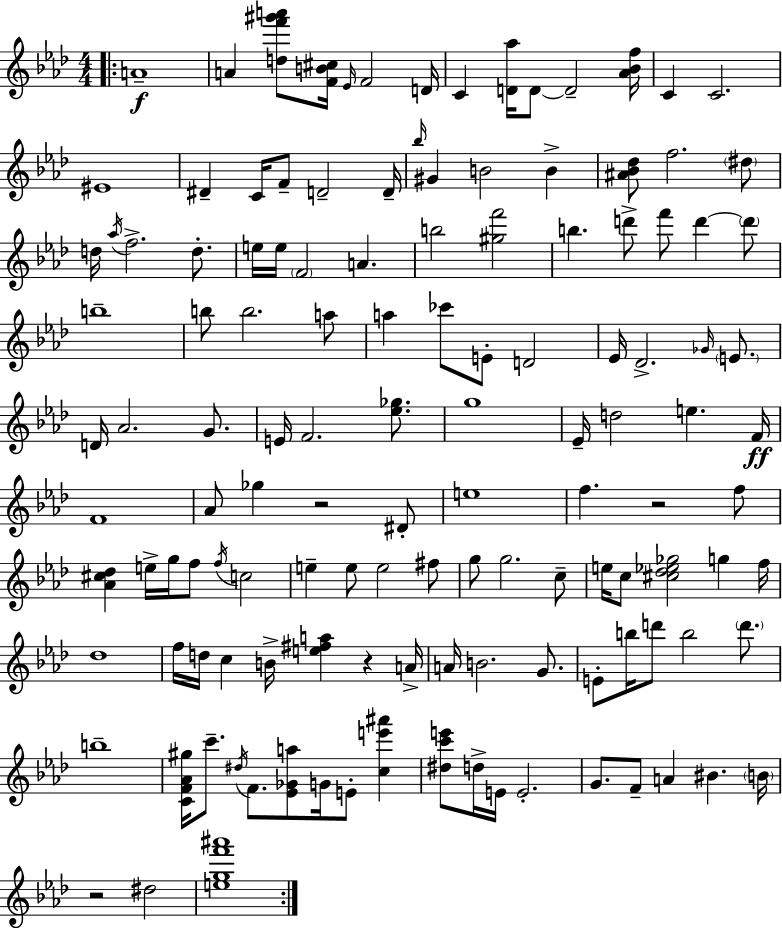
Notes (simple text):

A4/w A4/q [D5,F6,G#6,A6]/e [F4,B4,C#5]/s {Eb4/s} F4/h D4/s C4/q [D4,Ab5]/s D4/e D4/h [Ab4,Bb4,F5]/s C4/q C4/h. E#4/w D#4/q C4/s F4/e D4/h D4/s {Bb5/s} G#4/q B4/h B4/q [A#4,Bb4,Db5]/e F5/h. D#5/e D5/s {Ab5/s} F5/h. D5/e. E5/s E5/s F4/h A4/q. B5/h [G#5,F6]/h B5/q. D6/e F6/e D6/q D6/e B5/w B5/e B5/h. A5/e A5/q Cb6/e E4/e D4/h Eb4/s Db4/h. {Gb4/s} E4/e. D4/s Ab4/h. G4/e. E4/s F4/h. [Eb5,Gb5]/e. G5/w Eb4/s D5/h E5/q. F4/s F4/w Ab4/e Gb5/q R/h D#4/e E5/w F5/q. R/h F5/e [Ab4,C#5,Db5]/q E5/s G5/s F5/e {F5/s} C5/h E5/q E5/e E5/h F#5/e G5/e G5/h. C5/e E5/s C5/e [C#5,Db5,Eb5,Gb5]/h G5/q F5/s Db5/w F5/s D5/s C5/q B4/s [E5,F#5,A5]/q R/q A4/s A4/s B4/h. G4/e. E4/e B5/s D6/e B5/h D6/e. B5/w [C4,F4,Ab4,G#5]/s C6/e. {D#5/s} F4/e. [Eb4,Gb4,A5]/e G4/s E4/e [C5,E6,A#6]/q [D#5,C6,E6]/e D5/s E4/s E4/h. G4/e. F4/e A4/q B#4/q. B4/s R/h D#5/h [E5,G5,F6,A#6]/w